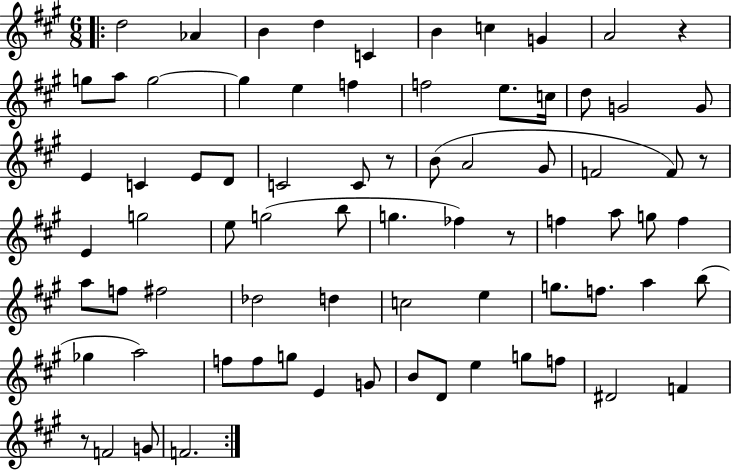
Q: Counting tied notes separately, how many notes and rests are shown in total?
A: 76